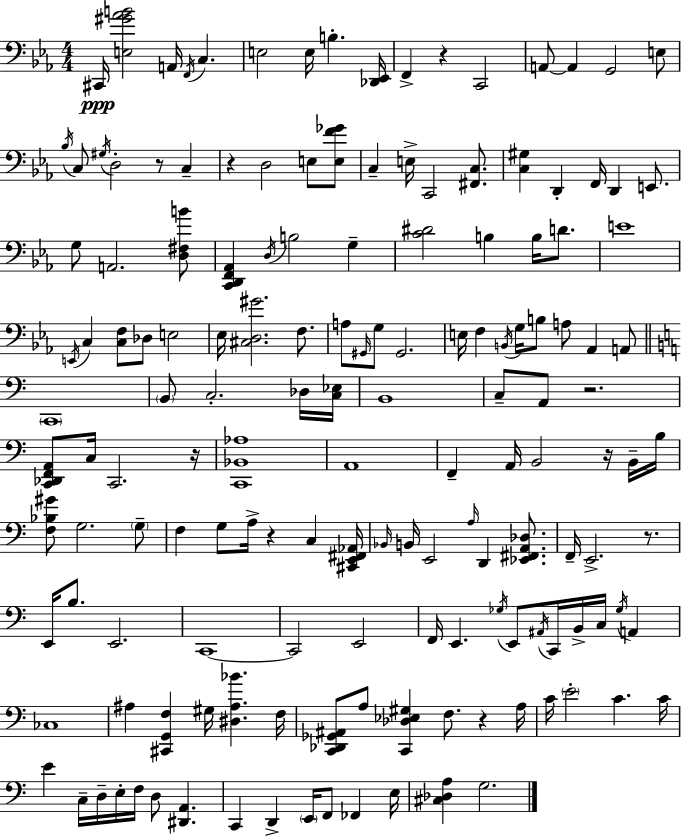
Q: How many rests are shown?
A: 9